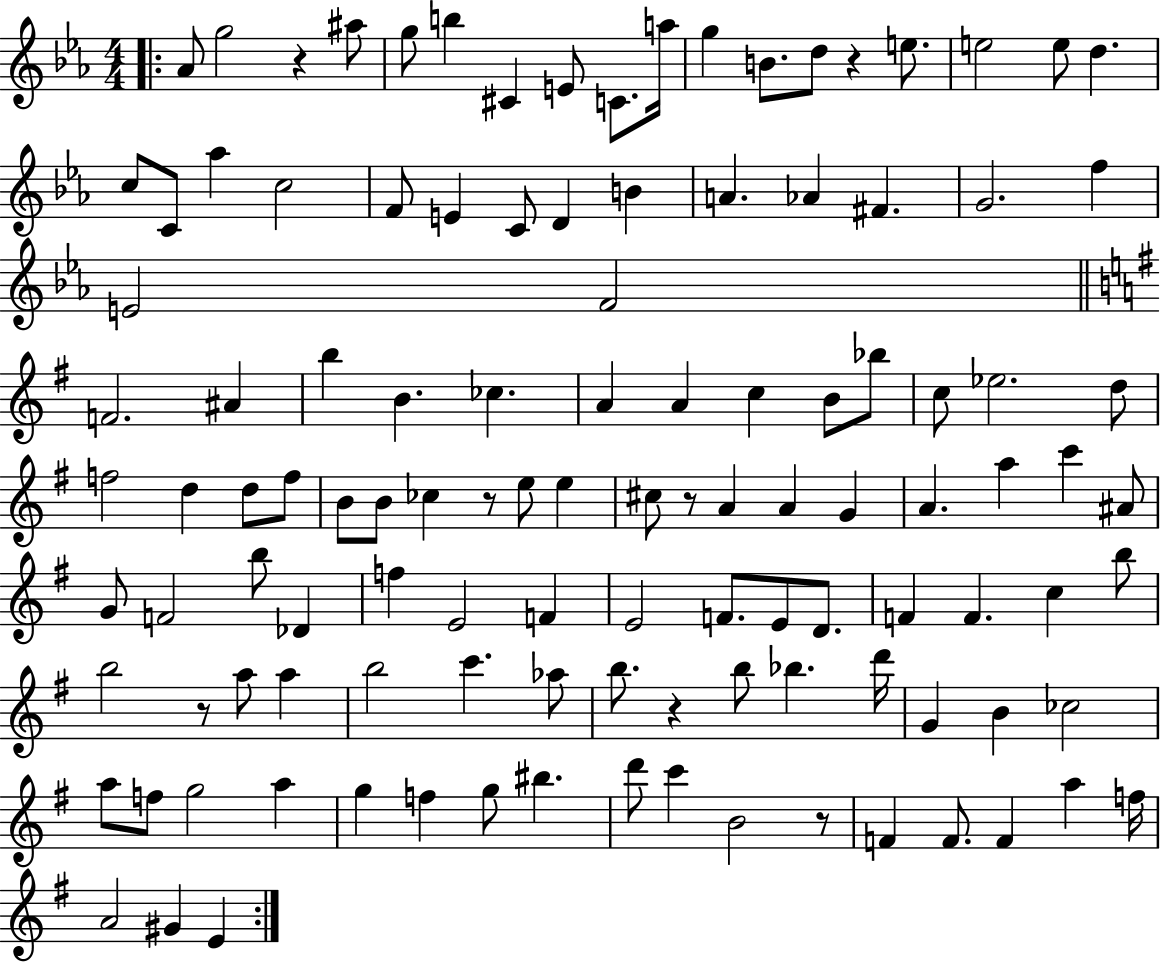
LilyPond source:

{
  \clef treble
  \numericTimeSignature
  \time 4/4
  \key ees \major
  \repeat volta 2 { \bar ".|:" aes'8 g''2 r4 ais''8 | g''8 b''4 cis'4 e'8 c'8. a''16 | g''4 b'8. d''8 r4 e''8. | e''2 e''8 d''4. | \break c''8 c'8 aes''4 c''2 | f'8 e'4 c'8 d'4 b'4 | a'4. aes'4 fis'4. | g'2. f''4 | \break e'2 f'2 | \bar "||" \break \key e \minor f'2. ais'4 | b''4 b'4. ces''4. | a'4 a'4 c''4 b'8 bes''8 | c''8 ees''2. d''8 | \break f''2 d''4 d''8 f''8 | b'8 b'8 ces''4 r8 e''8 e''4 | cis''8 r8 a'4 a'4 g'4 | a'4. a''4 c'''4 ais'8 | \break g'8 f'2 b''8 des'4 | f''4 e'2 f'4 | e'2 f'8. e'8 d'8. | f'4 f'4. c''4 b''8 | \break b''2 r8 a''8 a''4 | b''2 c'''4. aes''8 | b''8. r4 b''8 bes''4. d'''16 | g'4 b'4 ces''2 | \break a''8 f''8 g''2 a''4 | g''4 f''4 g''8 bis''4. | d'''8 c'''4 b'2 r8 | f'4 f'8. f'4 a''4 f''16 | \break a'2 gis'4 e'4 | }
}